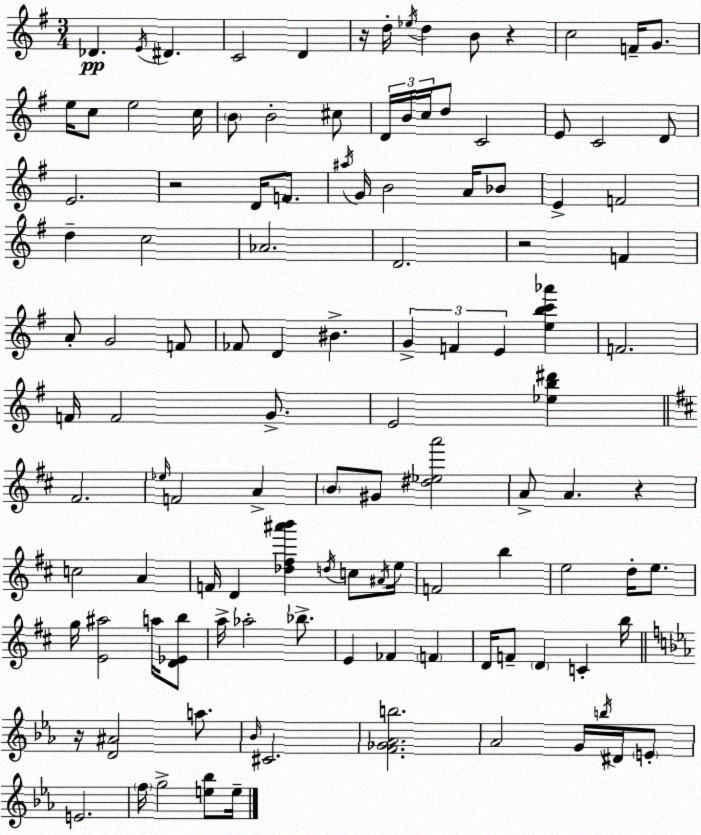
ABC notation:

X:1
T:
M:3/4
L:1/8
K:Em
!pp!_D3 {/E/2} ^D3 | C4 D2 | z/2 .d/2 {/_e/2} d2 B z2 | c4 !tenuto!=F/2 G3/2 |
e/2 c e4 c/2 | B .B4 ^c | (3D/2 B/2 c/2 d C4 | E C4 D |
E6 | z4 D/2 =F3/2 | {/^a/2} G/2 B4 =A/2 _B | !accent!E2 =F4 |
!tenuto!d2 c4 | _A6 | D6 | z4 =F2 |
.A G4 =F | _F D2 !accent!^B3 | (3!accent!G2 =F2 E2 [ebc'_a']2 | =F6 |
=F/2 =F4 !accent!G3/2 | E4 [_eb^d']2 ||
K:D
F6 | {_e/2} =F4 !accent!A2 | B ^G [^d_ea']4 | !accent!A A3 z2 |
=c4 A2 | =F/2 D2 [_d^f^a'b']2 {/=d/2} =c {/^A/2} e/2 | =F4 b2 | e4 .d/2 e3/2 |
g/2 [E^a]4 =a/2 [D_Eb] | !accent!a/2 ._a4 !accent!_b3/2 | E2 _F2 =F2 | D/2 !tenuto!=F D2 .=C2 b/2 ||
K:Eb
z/2 [D^A]4 =a3/2 | {B/2} ^C6 | [F_GA=b]6 | A4 G/2 {/=b/2} ^D/2 .=E |
=E6 | f/2 !accent!g4 [=eb] !tenuto!=e/2 |]